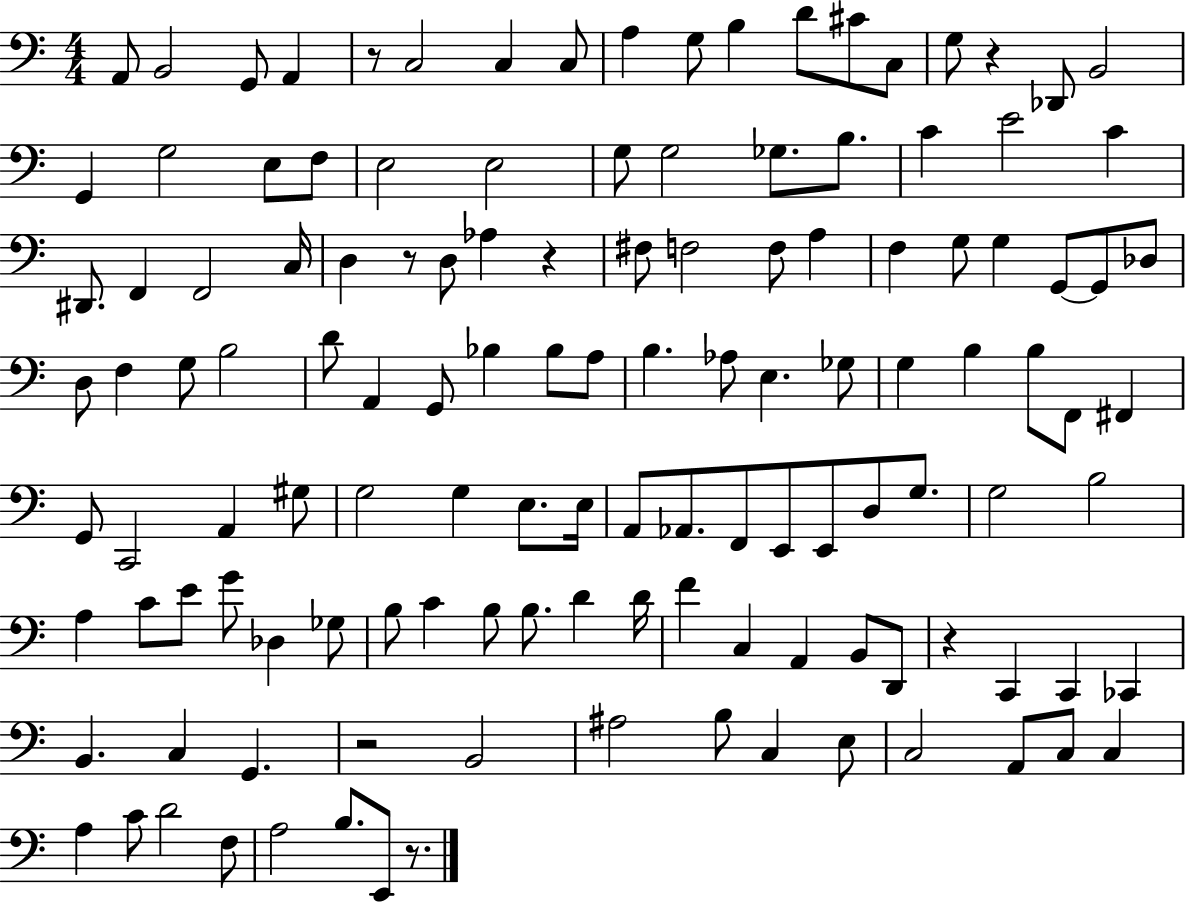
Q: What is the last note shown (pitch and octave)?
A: E2